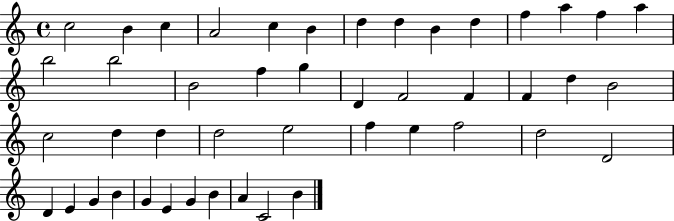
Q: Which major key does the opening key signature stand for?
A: C major